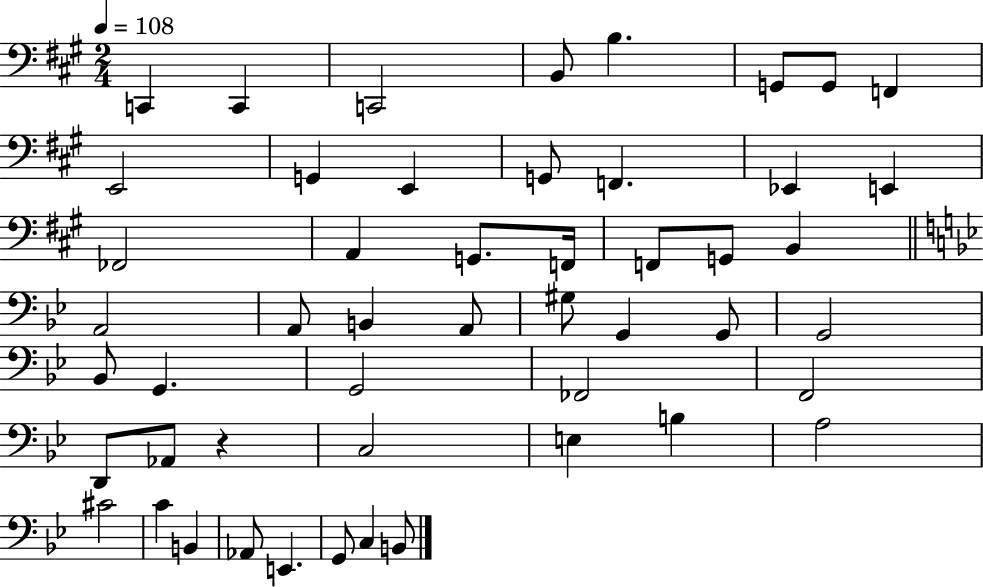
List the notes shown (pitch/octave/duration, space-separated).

C2/q C2/q C2/h B2/e B3/q. G2/e G2/e F2/q E2/h G2/q E2/q G2/e F2/q. Eb2/q E2/q Fb2/h A2/q G2/e. F2/s F2/e G2/e B2/q A2/h A2/e B2/q A2/e G#3/e G2/q G2/e G2/h Bb2/e G2/q. G2/h Fb2/h F2/h D2/e Ab2/e R/q C3/h E3/q B3/q A3/h C#4/h C4/q B2/q Ab2/e E2/q. G2/e C3/q B2/e